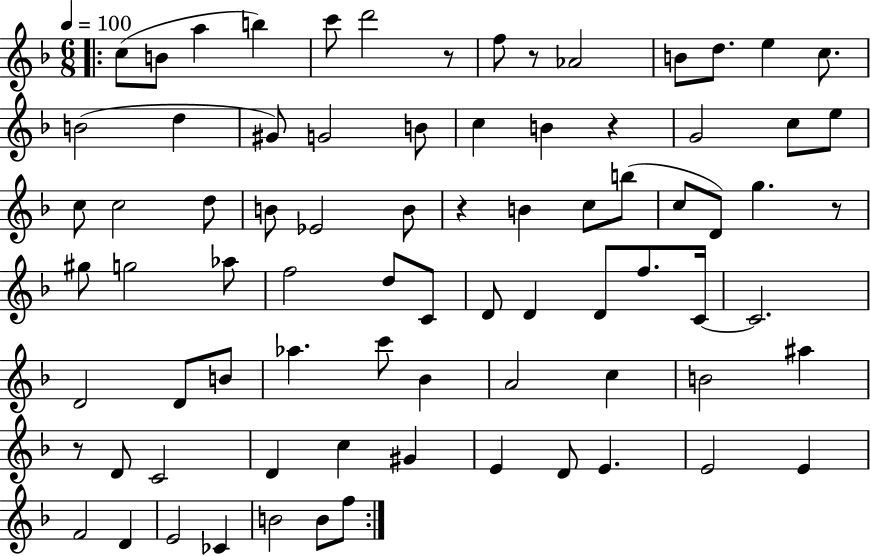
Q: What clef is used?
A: treble